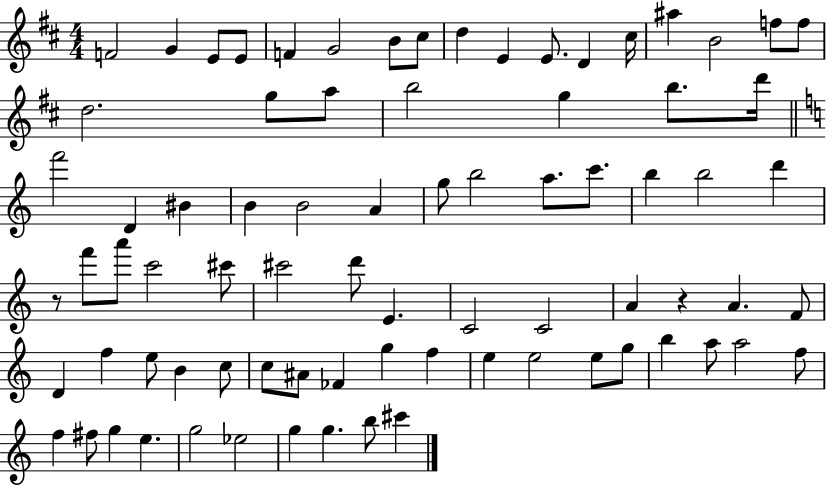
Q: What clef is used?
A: treble